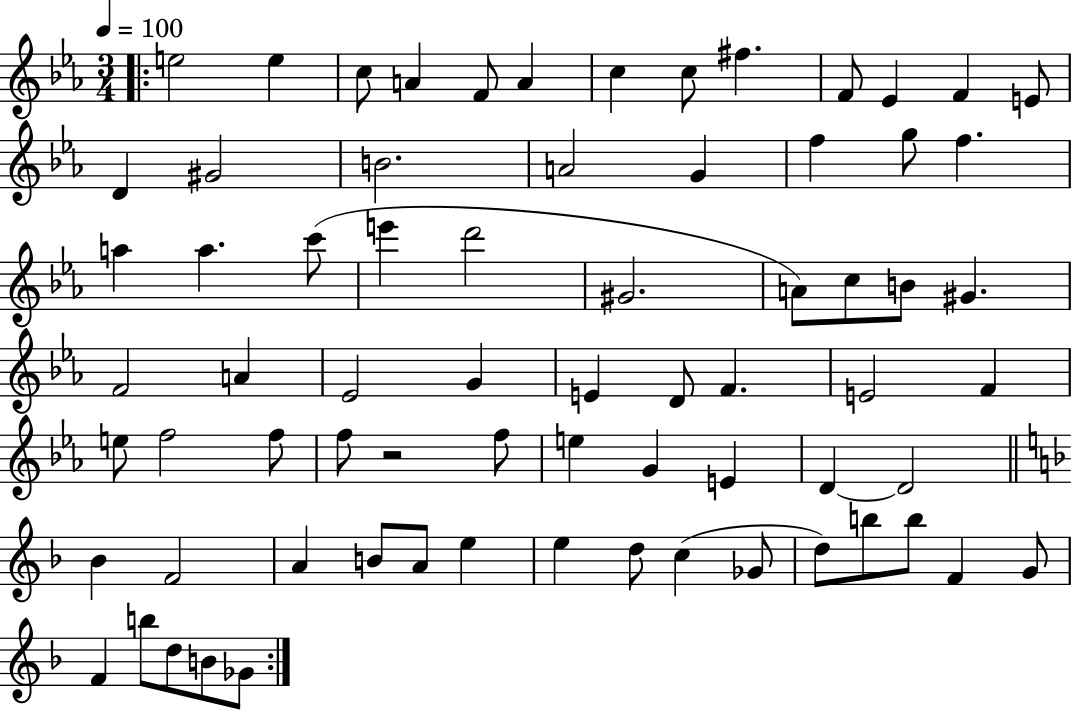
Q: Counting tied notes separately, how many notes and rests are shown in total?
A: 71